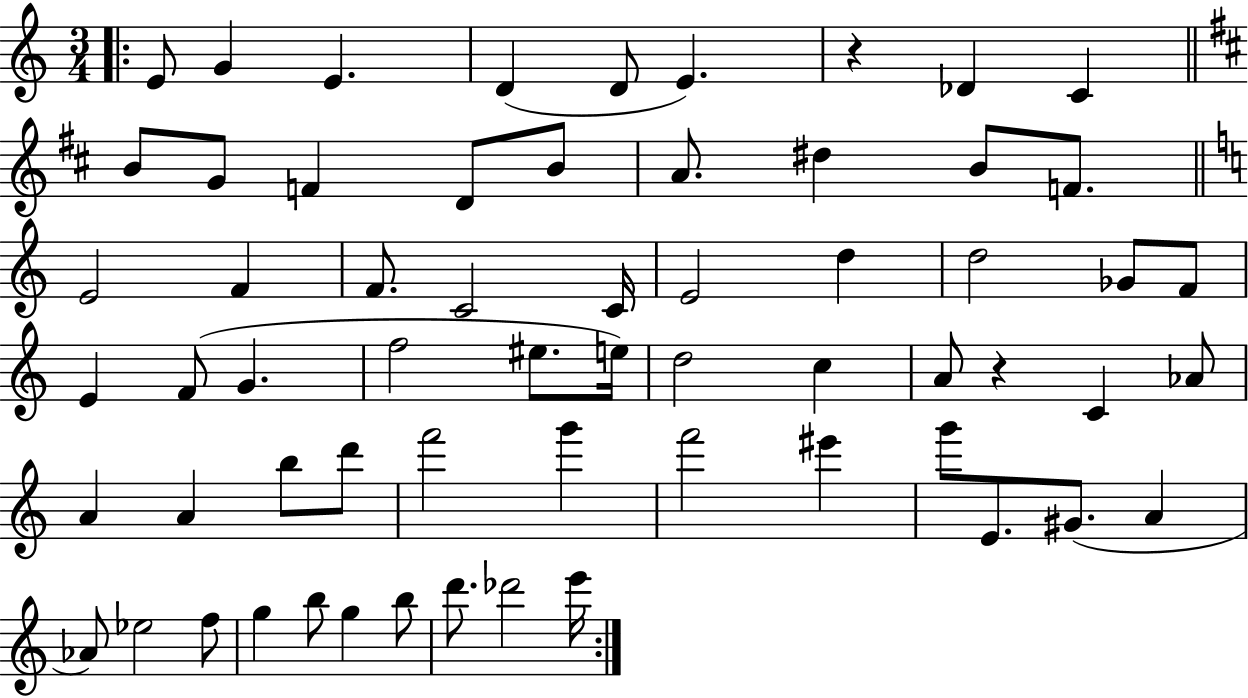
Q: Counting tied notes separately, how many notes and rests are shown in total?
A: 62